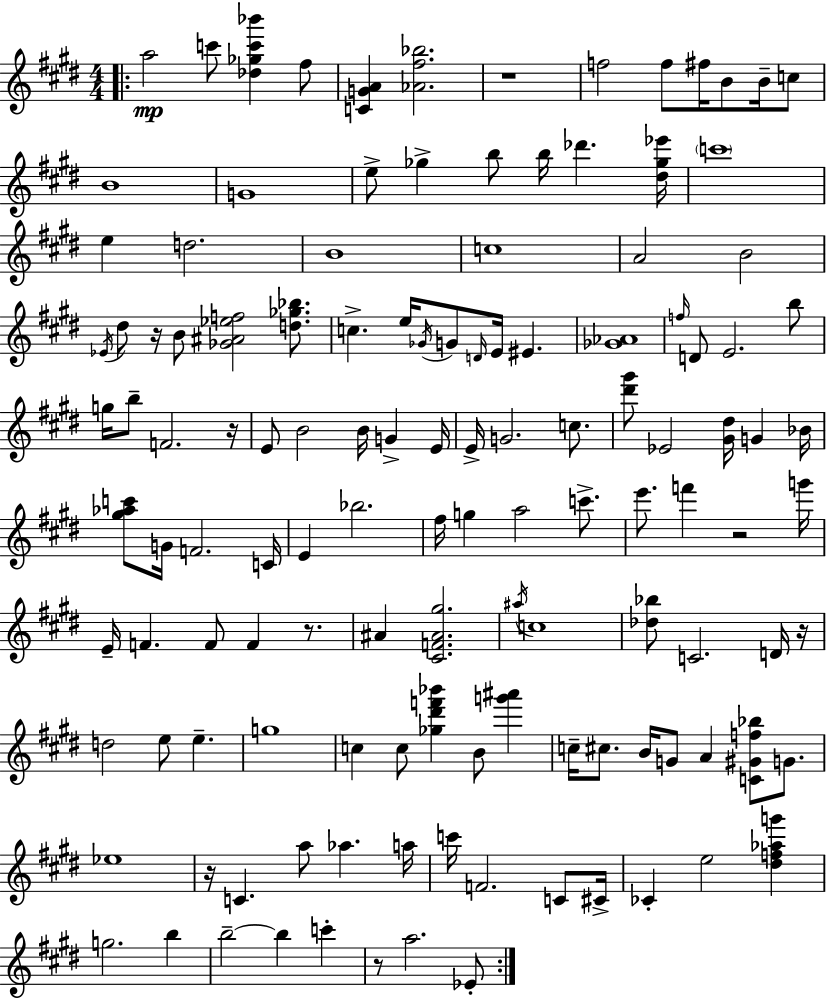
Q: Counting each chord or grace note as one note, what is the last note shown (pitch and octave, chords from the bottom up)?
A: Eb4